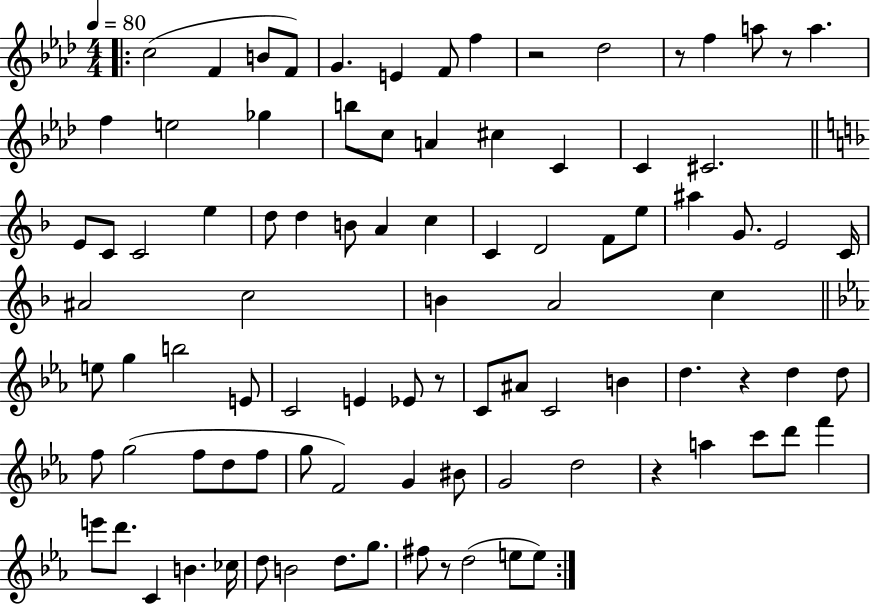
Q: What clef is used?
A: treble